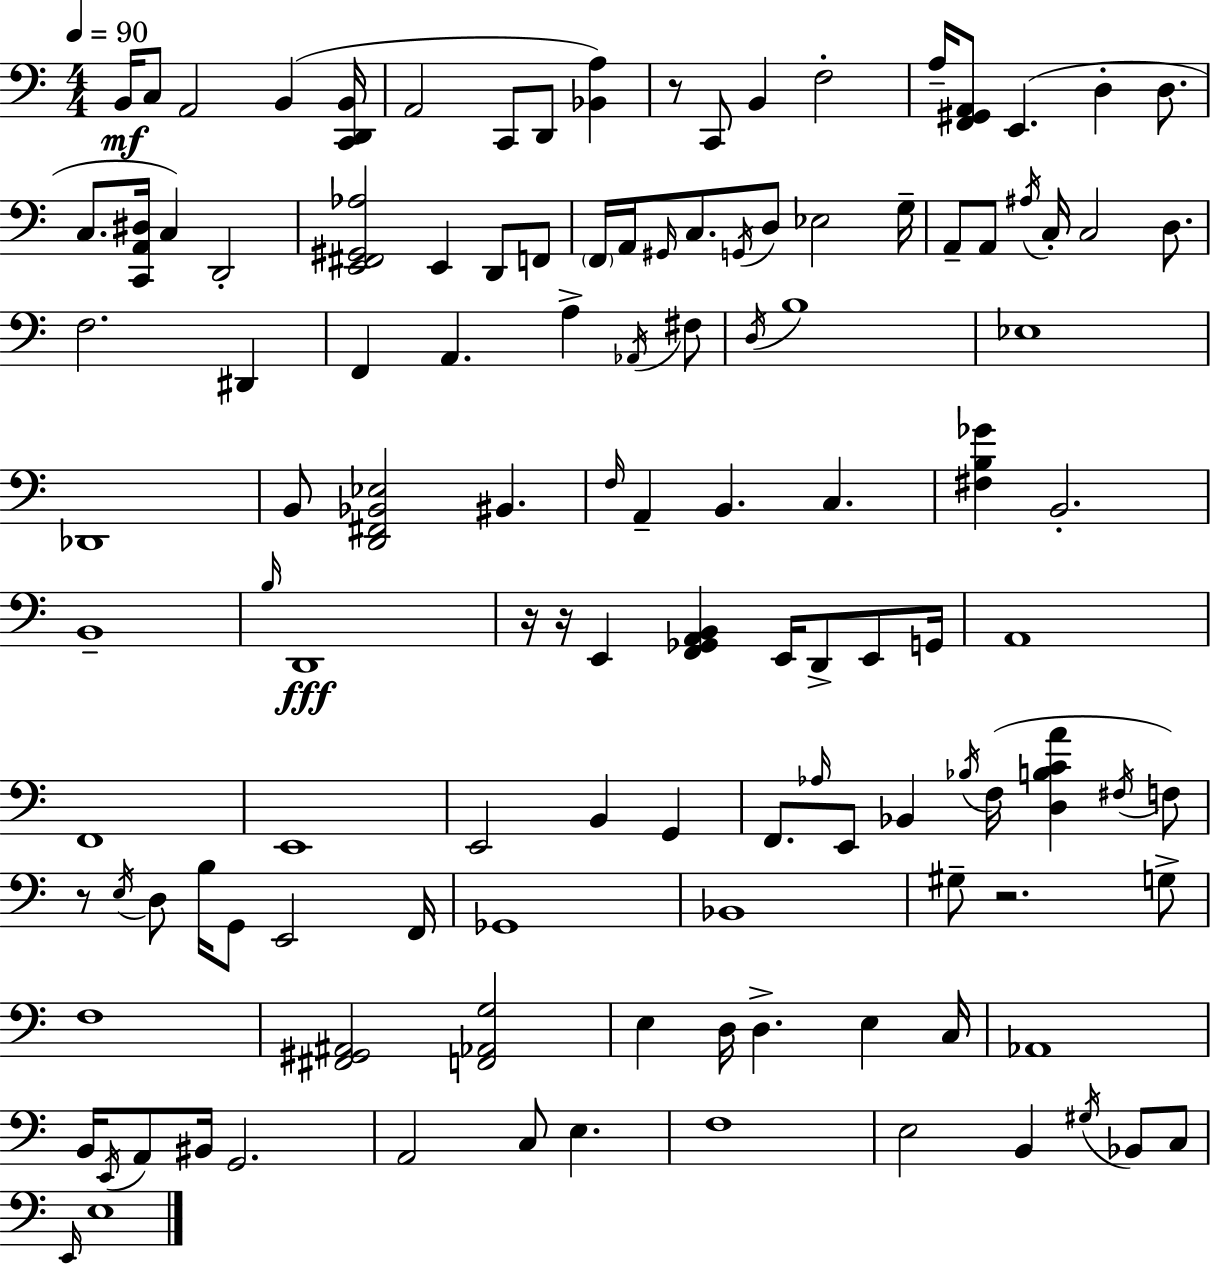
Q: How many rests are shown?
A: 5